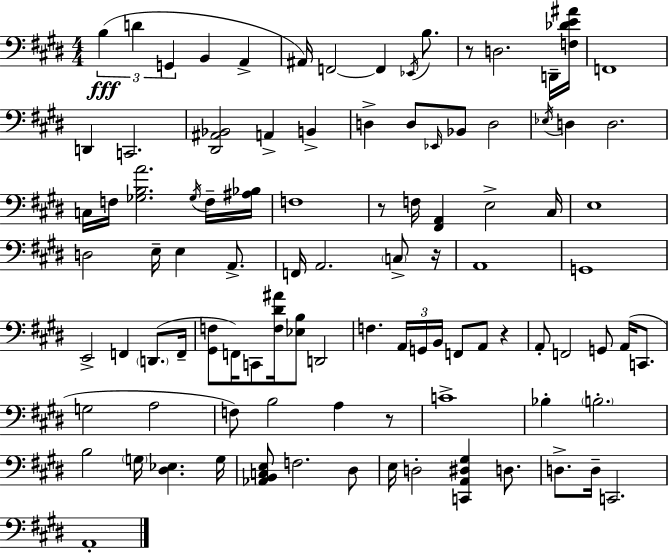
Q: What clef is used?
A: bass